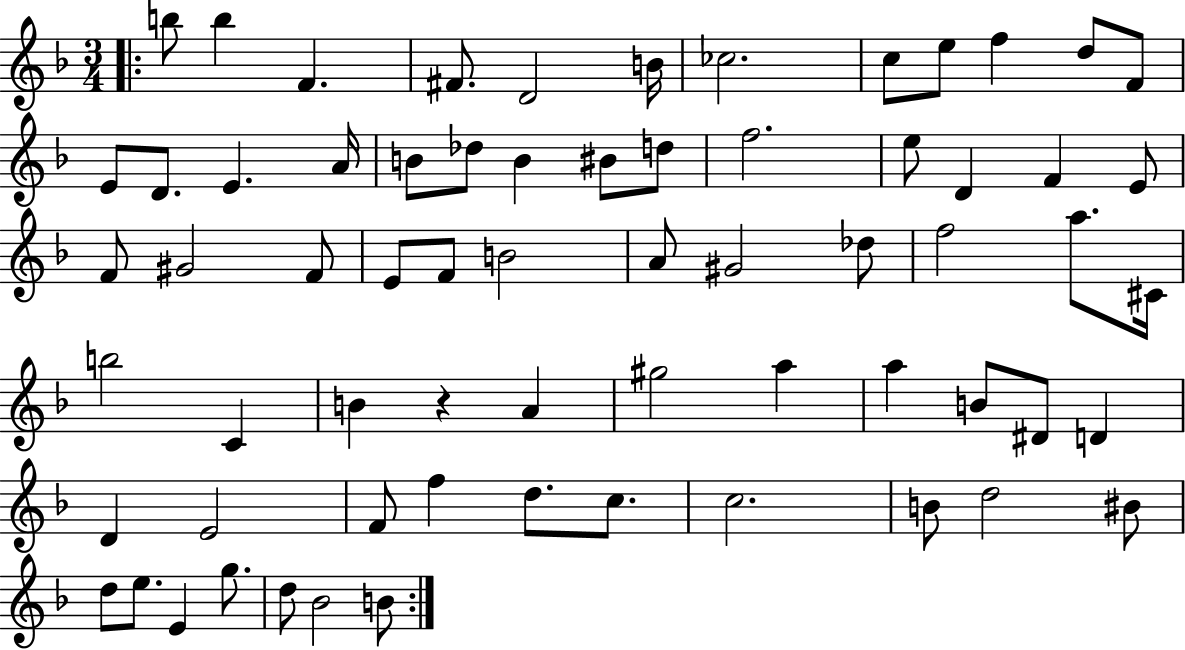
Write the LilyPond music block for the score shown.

{
  \clef treble
  \numericTimeSignature
  \time 3/4
  \key f \major
  \repeat volta 2 { \bar ".|:" b''8 b''4 f'4. | fis'8. d'2 b'16 | ces''2. | c''8 e''8 f''4 d''8 f'8 | \break e'8 d'8. e'4. a'16 | b'8 des''8 b'4 bis'8 d''8 | f''2. | e''8 d'4 f'4 e'8 | \break f'8 gis'2 f'8 | e'8 f'8 b'2 | a'8 gis'2 des''8 | f''2 a''8. cis'16 | \break b''2 c'4 | b'4 r4 a'4 | gis''2 a''4 | a''4 b'8 dis'8 d'4 | \break d'4 e'2 | f'8 f''4 d''8. c''8. | c''2. | b'8 d''2 bis'8 | \break d''8 e''8. e'4 g''8. | d''8 bes'2 b'8 | }
}